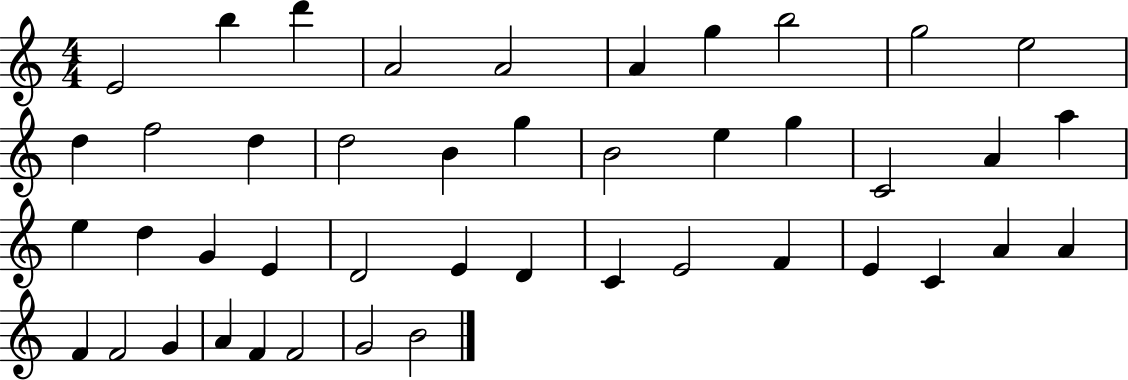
X:1
T:
M:4/4
L:1/8
K:C
E4 b2 d'2 | A4 A4 | A2 g2 b4 | g4 e4 |
d2 f4 d2 | d4 B2 g2 | B4 e2 g2 | C4 A2 a2 |
e2 d2 G2 E2 | D4 E2 D2 | C2 E4 F2 | E2 C2 A2 A2 |
F2 F4 G2 | A2 F2 F4 | G4 B4 |]